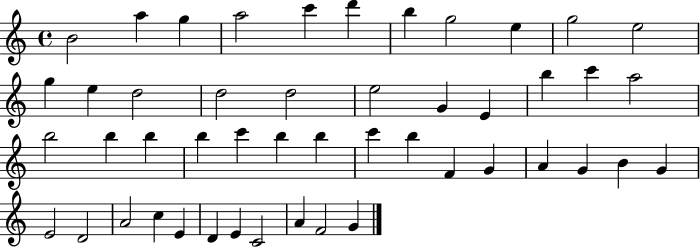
{
  \clef treble
  \time 4/4
  \defaultTimeSignature
  \key c \major
  b'2 a''4 g''4 | a''2 c'''4 d'''4 | b''4 g''2 e''4 | g''2 e''2 | \break g''4 e''4 d''2 | d''2 d''2 | e''2 g'4 e'4 | b''4 c'''4 a''2 | \break b''2 b''4 b''4 | b''4 c'''4 b''4 b''4 | c'''4 b''4 f'4 g'4 | a'4 g'4 b'4 g'4 | \break e'2 d'2 | a'2 c''4 e'4 | d'4 e'4 c'2 | a'4 f'2 g'4 | \break \bar "|."
}